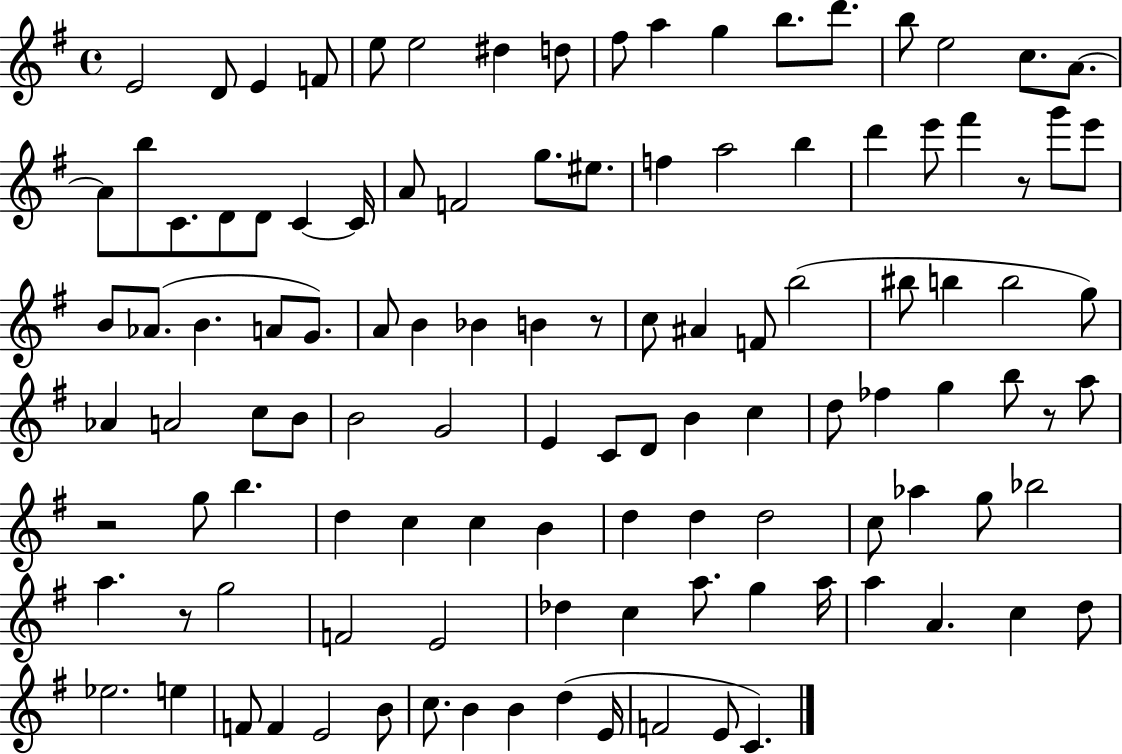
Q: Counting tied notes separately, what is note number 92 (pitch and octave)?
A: A5